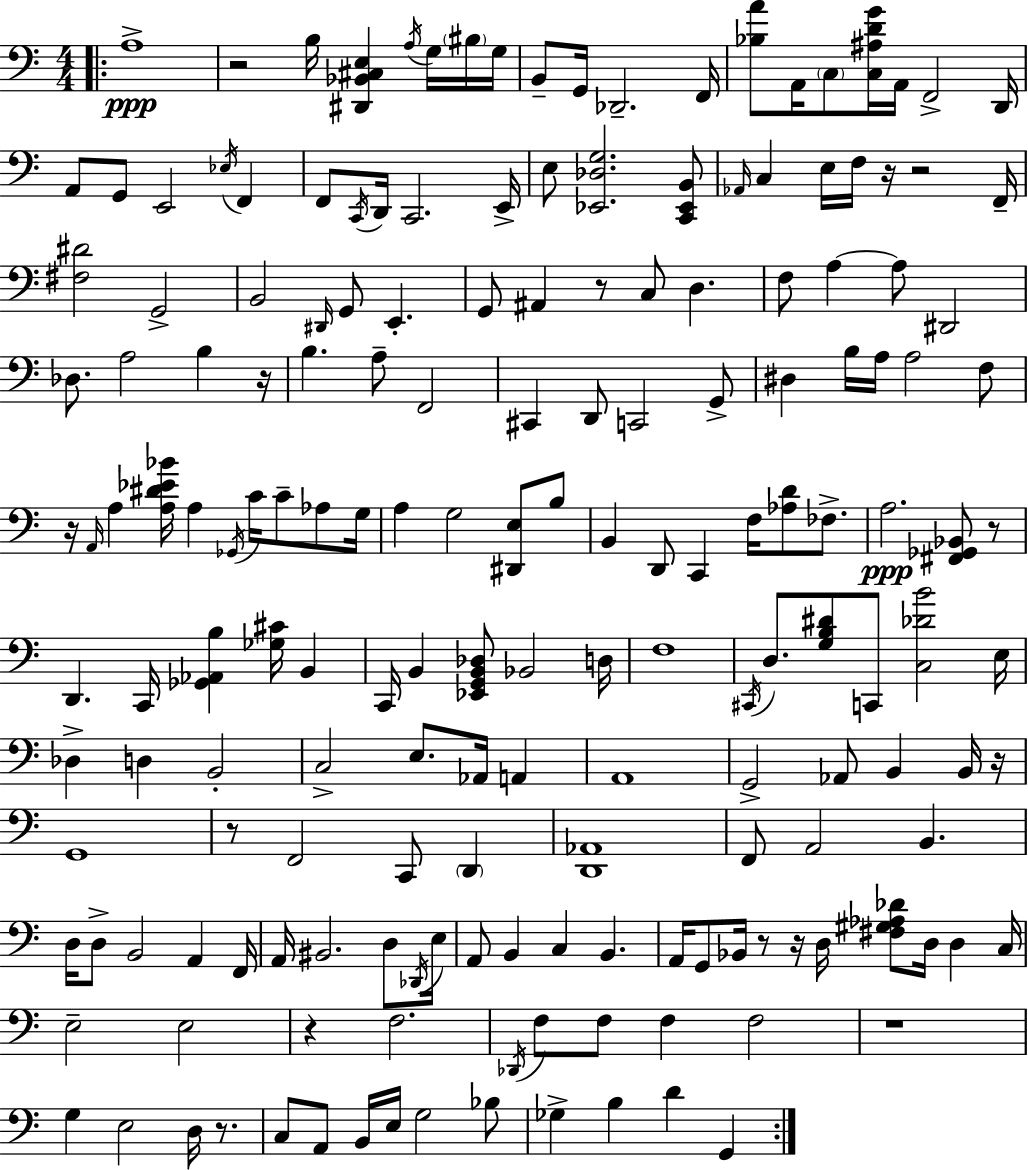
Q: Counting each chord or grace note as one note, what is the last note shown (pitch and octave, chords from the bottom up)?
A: G2